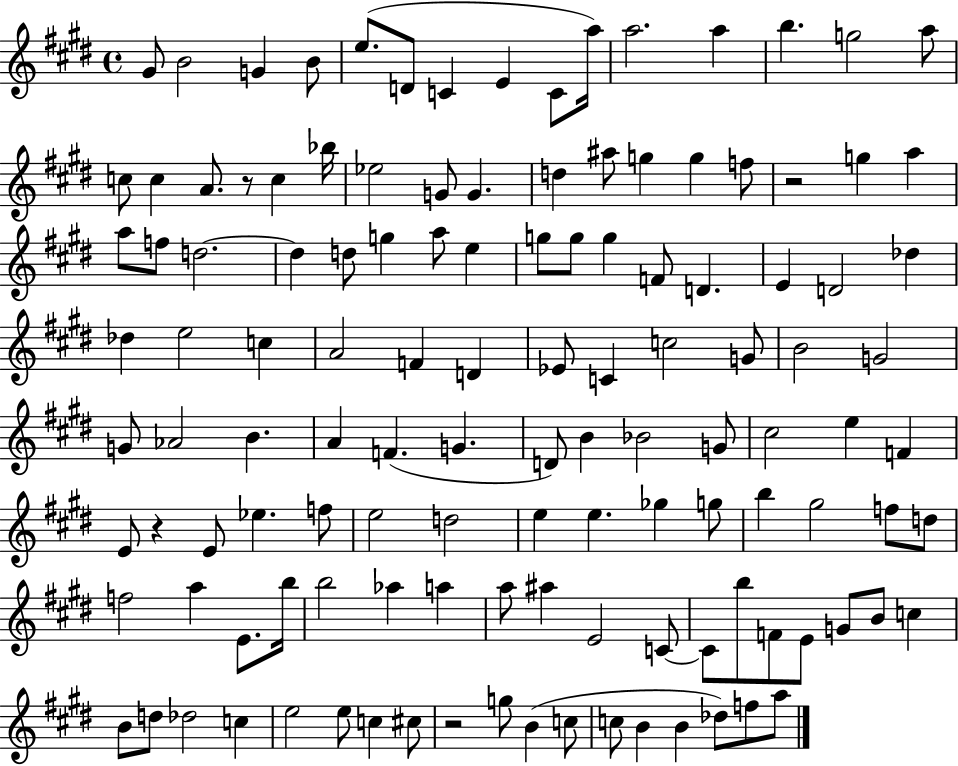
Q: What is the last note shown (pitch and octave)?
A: A5